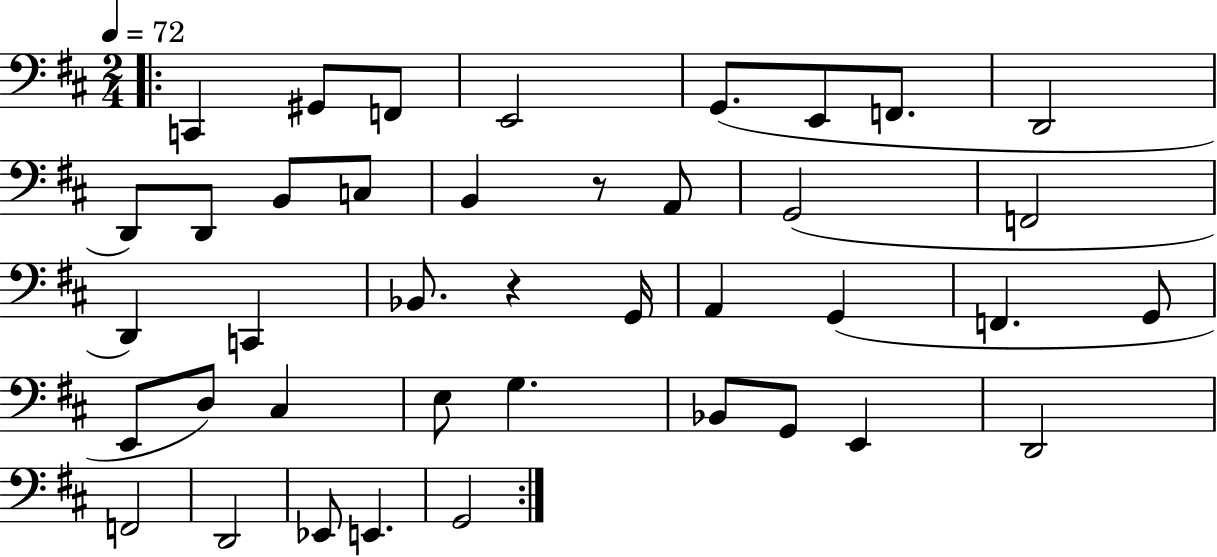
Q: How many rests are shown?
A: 2